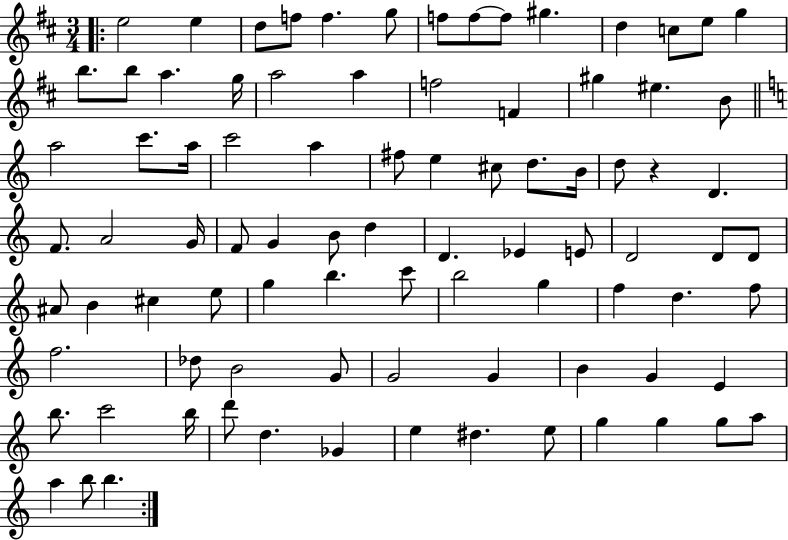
E5/h E5/q D5/e F5/e F5/q. G5/e F5/e F5/e F5/e G#5/q. D5/q C5/e E5/e G5/q B5/e. B5/e A5/q. G5/s A5/h A5/q F5/h F4/q G#5/q E#5/q. B4/e A5/h C6/e. A5/s C6/h A5/q F#5/e E5/q C#5/e D5/e. B4/s D5/e R/q D4/q. F4/e. A4/h G4/s F4/e G4/q B4/e D5/q D4/q. Eb4/q E4/e D4/h D4/e D4/e A#4/e B4/q C#5/q E5/e G5/q B5/q. C6/e B5/h G5/q F5/q D5/q. F5/e F5/h. Db5/e B4/h G4/e G4/h G4/q B4/q G4/q E4/q B5/e. C6/h B5/s D6/e D5/q. Gb4/q E5/q D#5/q. E5/e G5/q G5/q G5/e A5/e A5/q B5/e B5/q.